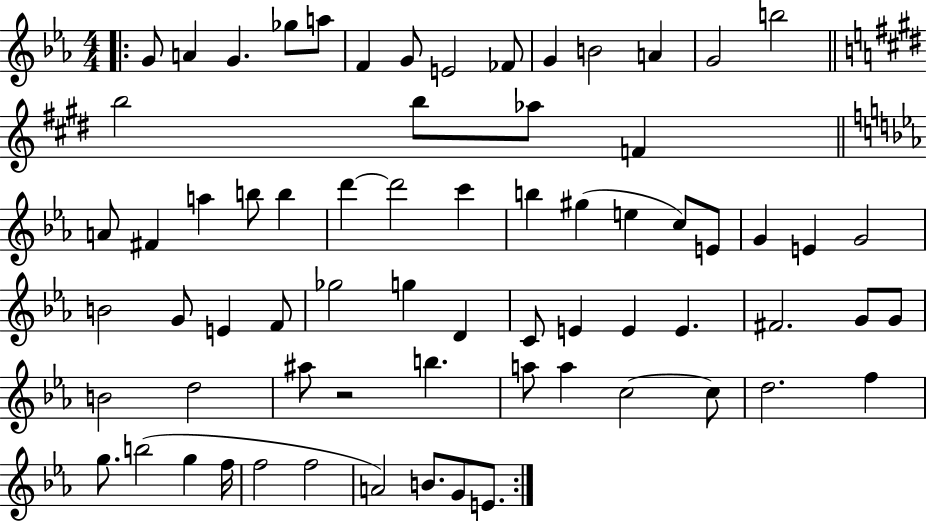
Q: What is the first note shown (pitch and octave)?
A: G4